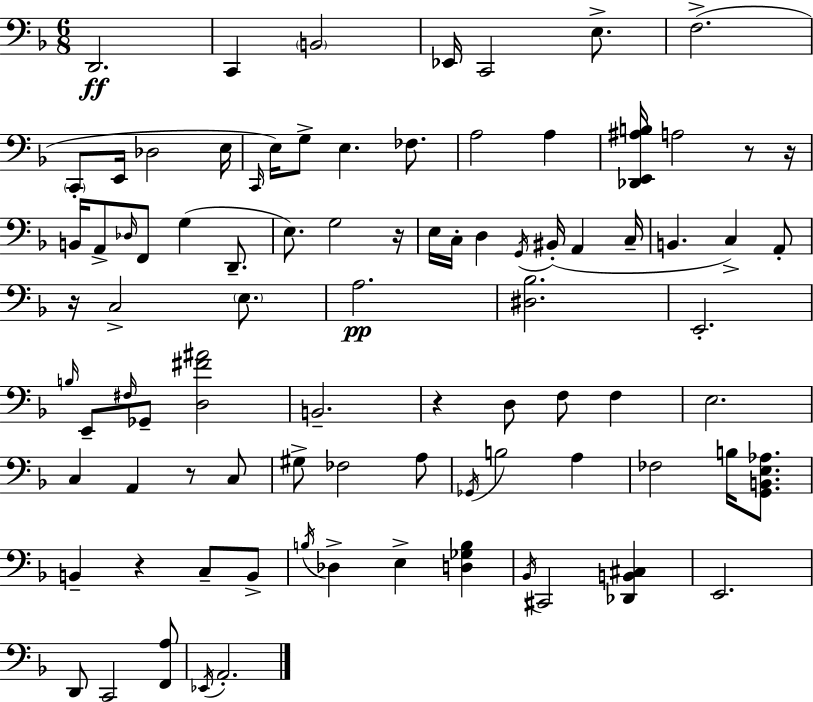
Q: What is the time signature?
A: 6/8